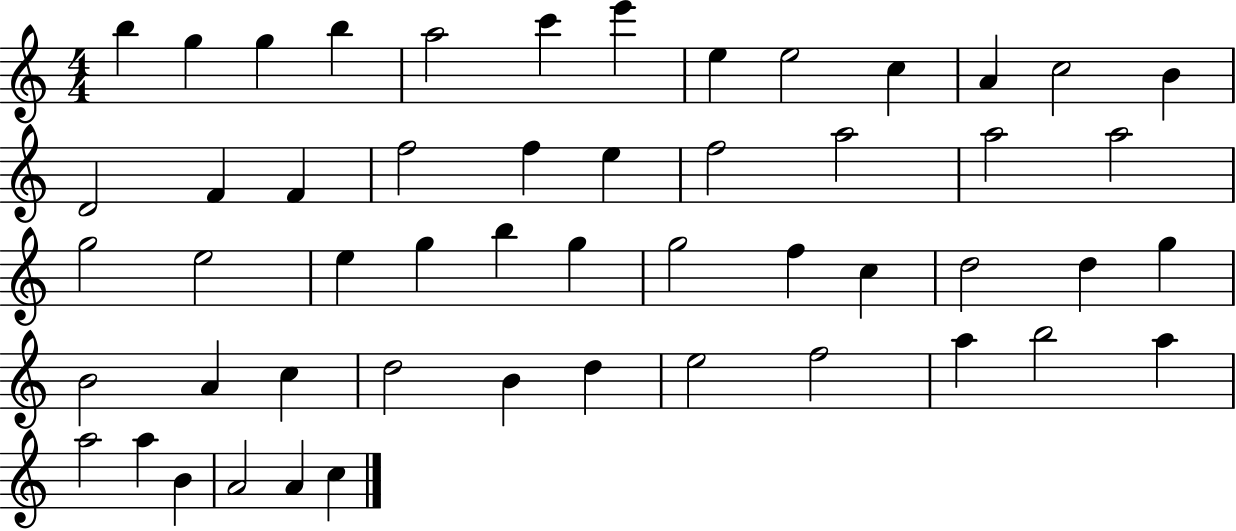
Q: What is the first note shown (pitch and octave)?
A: B5